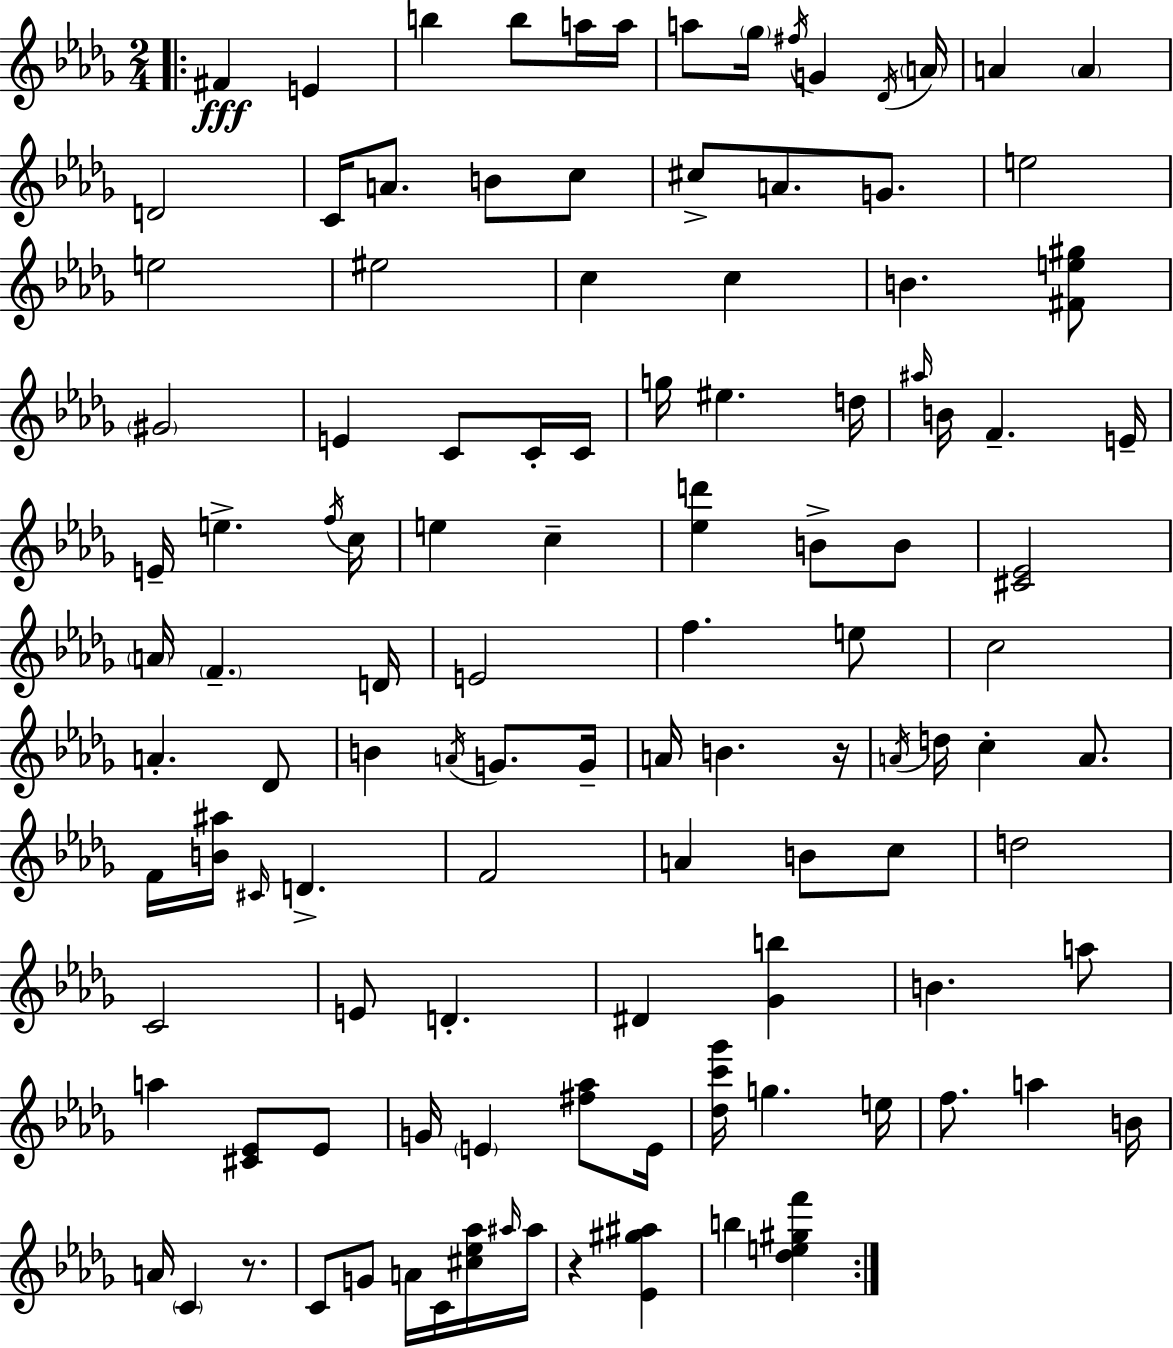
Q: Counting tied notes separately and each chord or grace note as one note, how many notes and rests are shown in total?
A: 114